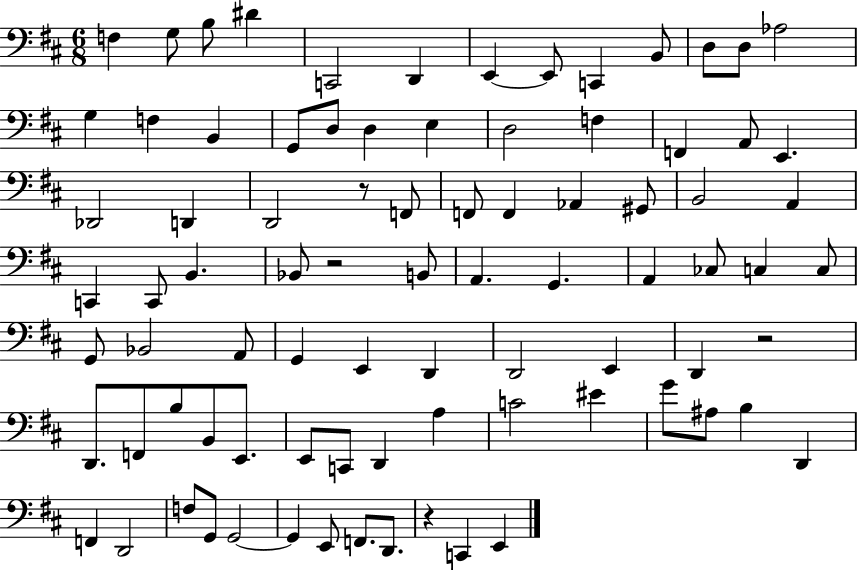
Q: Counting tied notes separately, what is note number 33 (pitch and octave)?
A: G#2